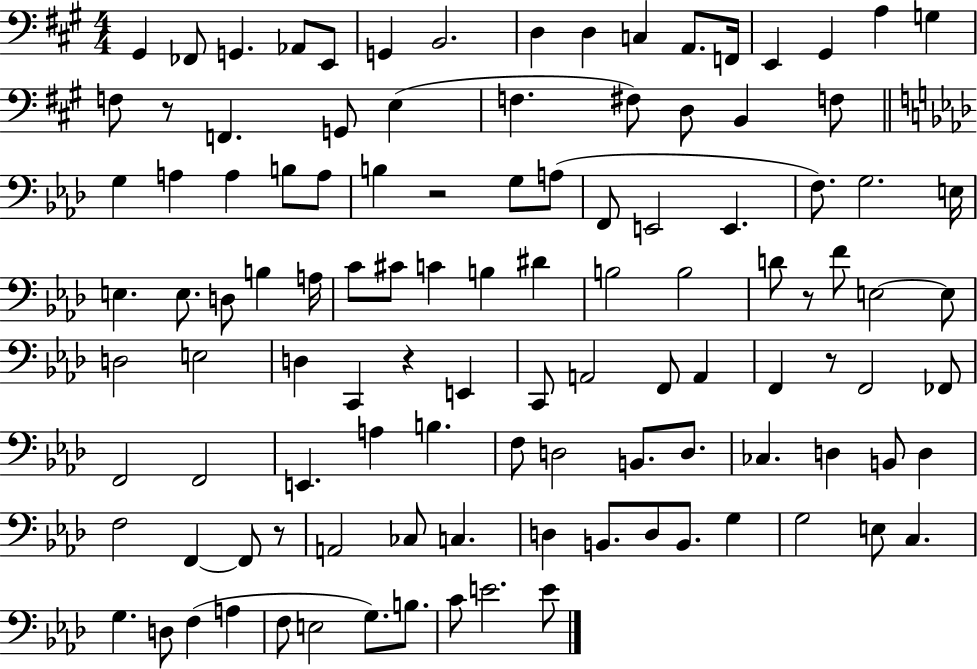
X:1
T:
M:4/4
L:1/8
K:A clef=bass
G,,2 _F,, =G,,3 _A,, E,, | =G,,2 B,,6 | D,2 D,2 =C,2 A,,3/2 =F,,/2 | E,,2 G,,2 A,2 =G,2 |
=F, z =F,,3 =G,, (E,2 | =F,3 ^F,) D, B,,2 =F, ||
K:Ab clef=bass
G,2 =A,2 =A,2 =B, =A, | =B,2 z4 G, (=A, | F,, =E,,4 =E,,3 | F,3/2) G,6 =E,/2 |
=E,3 =E,3/2 =D, =B,2 =A,/2 | C ^C =C2 =B,2 ^D2 | =B,4 =B,4 | =D z F =E,4- =E, |
=D,4 =E,4 | =D,2 C,,2 z2 =E,,2 | C,, =A,,4 F,, =A,,2 | F,,2 z F,,4 _F,, |
F,,4 F,,4 | =E,,3 =A,2 =B,3 | F, =D,4 =B,,3/2 =D,3/2 | _C,3 =D,2 =B,, =D,2 |
F,4 F,,2- F,, z | =A,,4 _C, =C,3 | =D,2 =B,,3/2 =D, =B,,3/2 G,2 | G,4 =E, C,3 |
G,3 =D, (F,2 =A,2 | F, =E,4 G,3/2) =B,3/2 | C =E6 =E |]